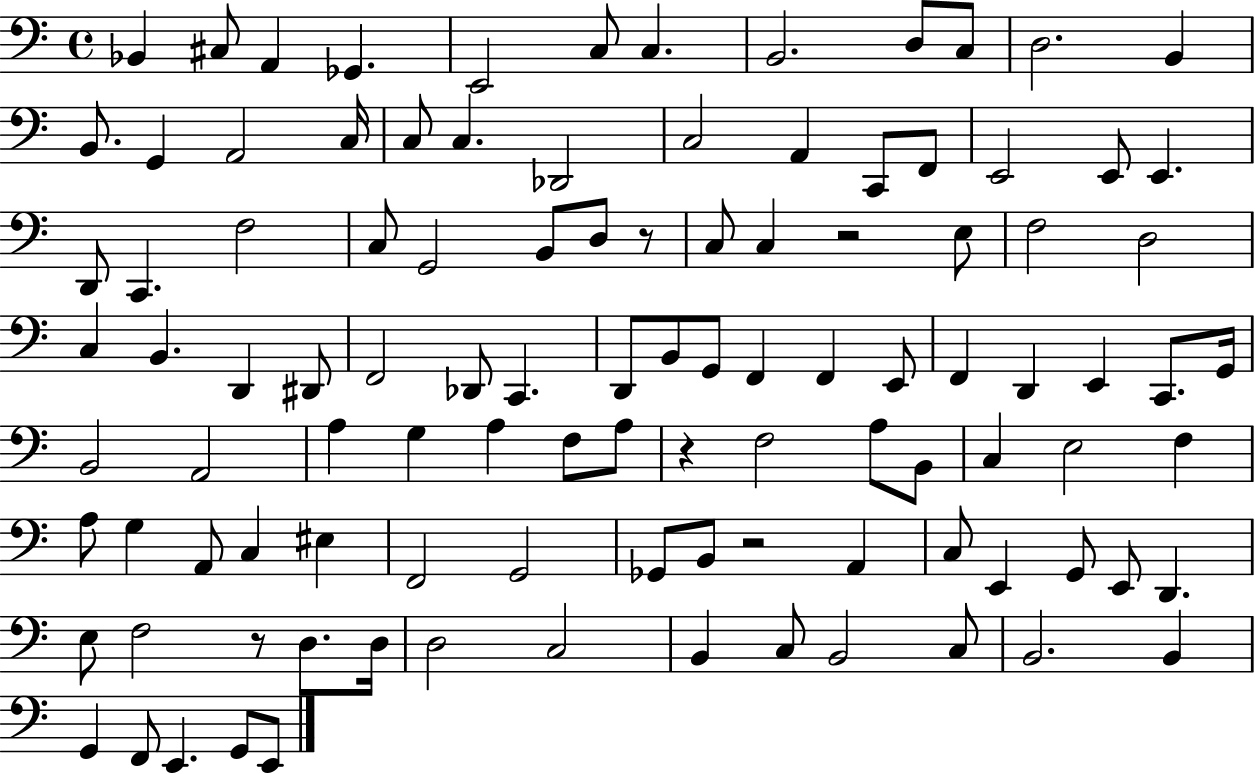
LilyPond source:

{
  \clef bass
  \time 4/4
  \defaultTimeSignature
  \key c \major
  bes,4 cis8 a,4 ges,4. | e,2 c8 c4. | b,2. d8 c8 | d2. b,4 | \break b,8. g,4 a,2 c16 | c8 c4. des,2 | c2 a,4 c,8 f,8 | e,2 e,8 e,4. | \break d,8 c,4. f2 | c8 g,2 b,8 d8 r8 | c8 c4 r2 e8 | f2 d2 | \break c4 b,4. d,4 dis,8 | f,2 des,8 c,4. | d,8 b,8 g,8 f,4 f,4 e,8 | f,4 d,4 e,4 c,8. g,16 | \break b,2 a,2 | a4 g4 a4 f8 a8 | r4 f2 a8 b,8 | c4 e2 f4 | \break a8 g4 a,8 c4 eis4 | f,2 g,2 | ges,8 b,8 r2 a,4 | c8 e,4 g,8 e,8 d,4. | \break e8 f2 r8 d8. d16 | d2 c2 | b,4 c8 b,2 c8 | b,2. b,4 | \break g,4 f,8 e,4. g,8 e,8 | \bar "|."
}